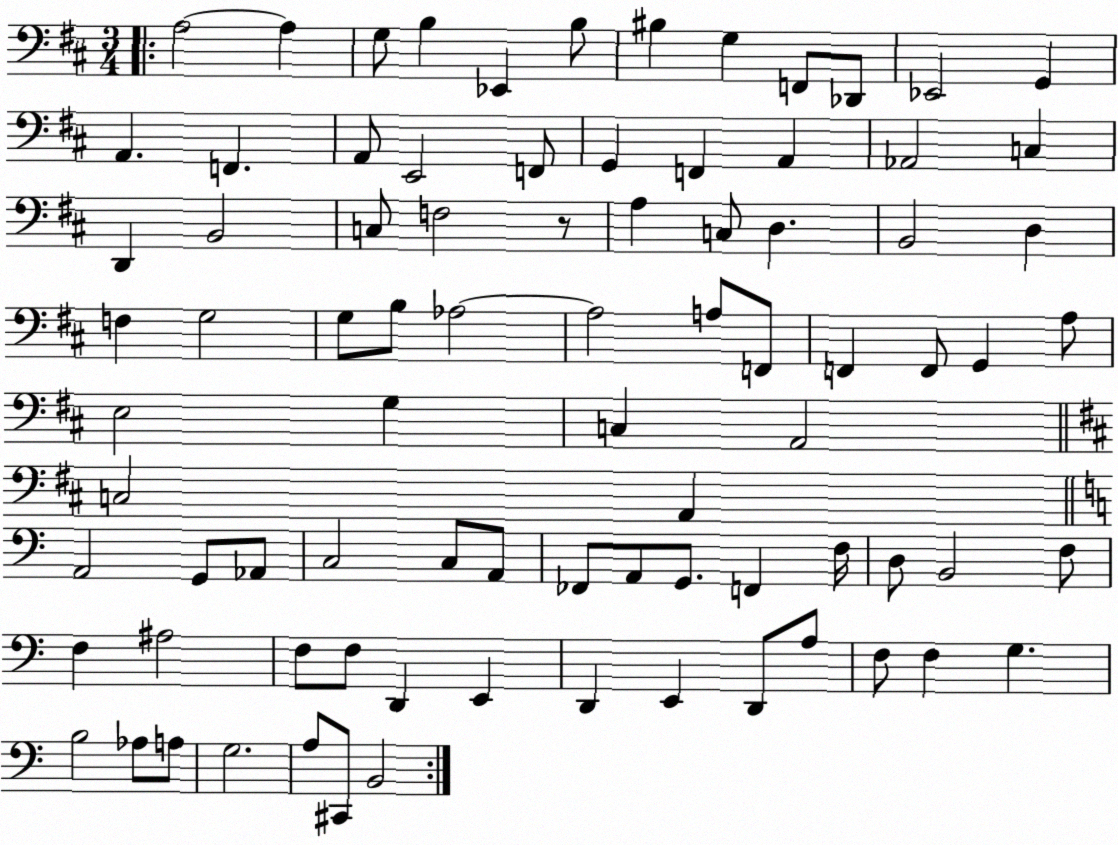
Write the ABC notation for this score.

X:1
T:
M:3/4
L:1/8
K:D clef=bass
|: A,4- A,2 | G, B,2 _E,,2 B, | ^B,2 G,2 =F,, _D,, | _E,,4 G,,2 |
A,,3 =F,,3 | A,, E,,4 =F,, | G,,2 =F,,2 A,,2 | _A,,4 =C,2 |
D,,2 B,,4 | =C, =F,4 z | A,2 =C, D,3 | B,,4 D,2 |
=F,2 G,4 | G, B, _A,4- | _A,4 =A, =F,, | =F,,2 =F,, G,,2 A, |
E,4 G,2 | =C,2 A,,4 ||
K:D clef=bass
=C,4 A,,2 ||
K:Am clef=bass
A,,4 G,, _A,, | C,4 C, A,, | _F,, A,, G,,3/2 =F,,2 =F,/2 | D, B,,4 F, |
F,2 ^A,4 | F, F, D,,2 E,,2 | D,,2 E,,2 D,, A, | F, F,2 G,3 |
B,4 _A, =A, | G,6 | A, ^C,, B,,4 :|